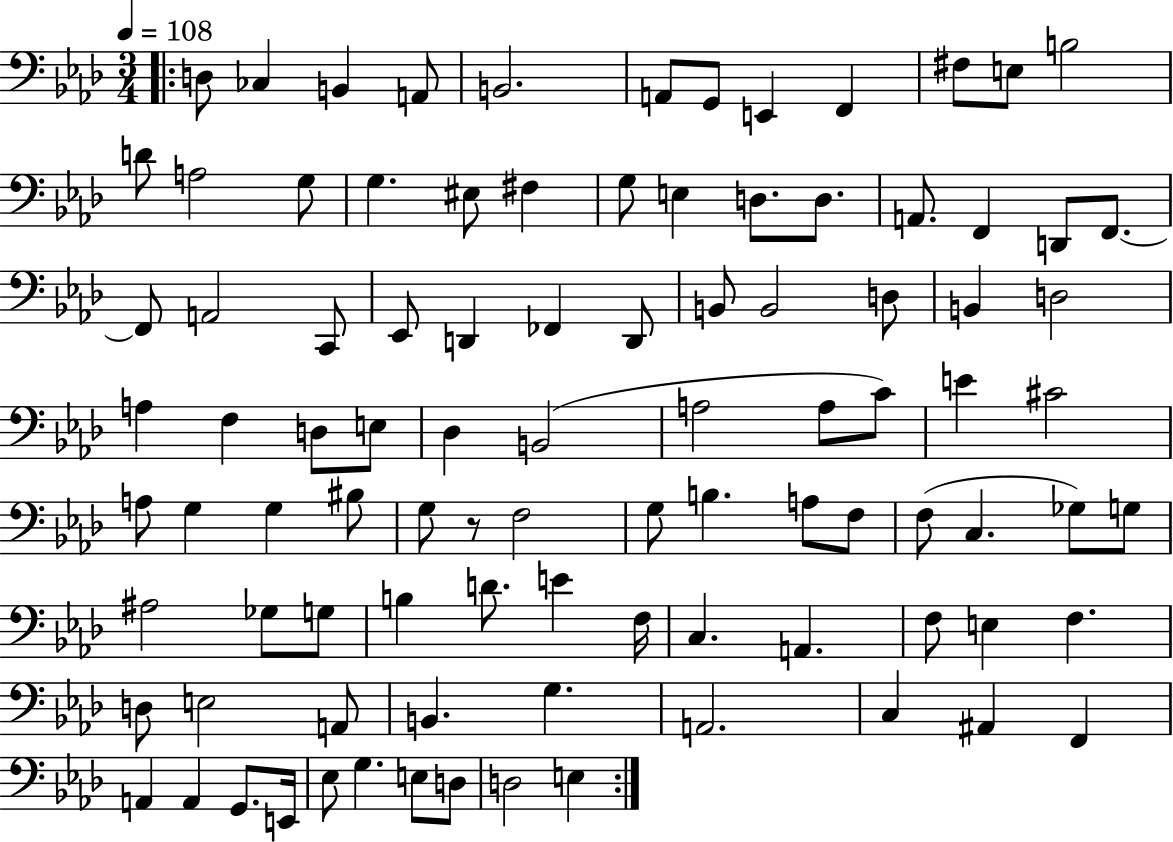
X:1
T:
M:3/4
L:1/8
Q:1/4=108
K:Ab clef=bass
|: =D, _C,2 =B,,2 =A,, | =B,,6 | =A,, G,, =E,,2 F,,2 | ^F, =E, =B,4 |
=D =A,4 G, | G,3 ^E, ^F,2 | G, =E,2 =D,3/2 =D,3/2 | =A,,3/2 F,,2 =D,, F,,3/2- |
F,, =A,,4 C,, | E,, =D,,2 _F,,2 =D,, | =B,, =B,,4 =D, | =B,,2 =D,4 |
=A,2 F,2 =D, =E, | D,2 (=B,,4 | =A,4 =A, C) | =E2 ^C4 |
=A, G,2 G,2 ^B, | G, z F,4 | G, =B,3 =A, F, | (F, C,3 _G,) =G, |
^A,4 _G, =G, | =B,2 =D3/2 =E2 F,/2 | C,3 =A,,3 | F, =E,2 F,3 |
=D, =E,4 =A,, | =B,,3 G,3 | =A,,6 | C,2 ^A,,2 F,,2 |
=A,,2 =A,,2 G,,3/2 =E,,/2 | E, G,3 =E, =D, | =D,4 =E,2 :|